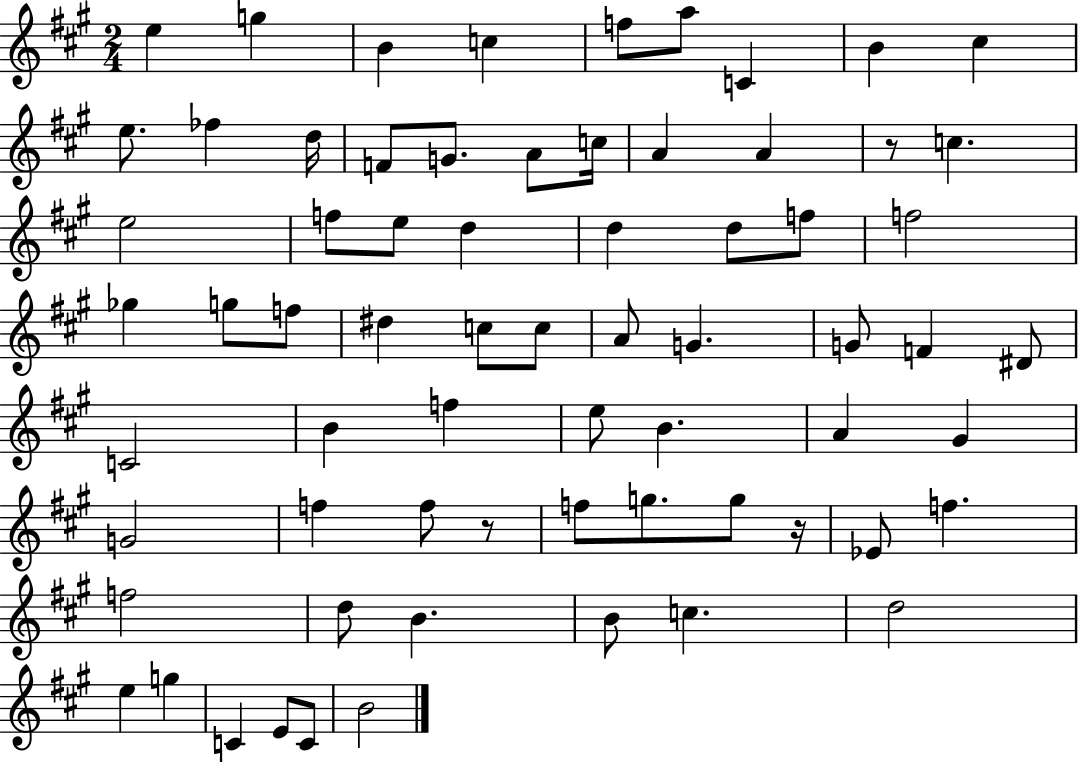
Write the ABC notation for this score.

X:1
T:
M:2/4
L:1/8
K:A
e2 =g2 | B2 =c2 | =f a =C2 | B2 c2 |
e3/2 _f2 d/2 | =F =G3/2 A =c/2 | A2 A2 | z =c3 |
e4 | =f e d2 | d2 d =f | =f4 |
_g2 =g =f | ^d2 =c =c | A =G3 | =G =F2 ^D |
=C4 | B2 =f2 | e B3 | A2 G2 |
=G4 | =f2 =f z | =f =g3/2 =g z/2 | _E =f3 |
=f4 | d B3 | B =c3 | d4 |
e2 =g2 | =C2 E =C | B4 |]